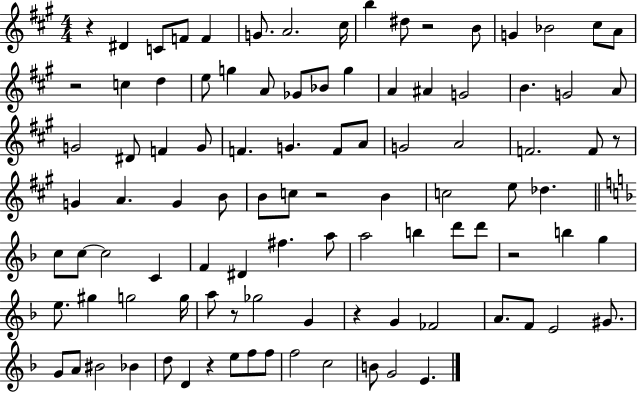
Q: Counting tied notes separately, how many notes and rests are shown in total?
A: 100